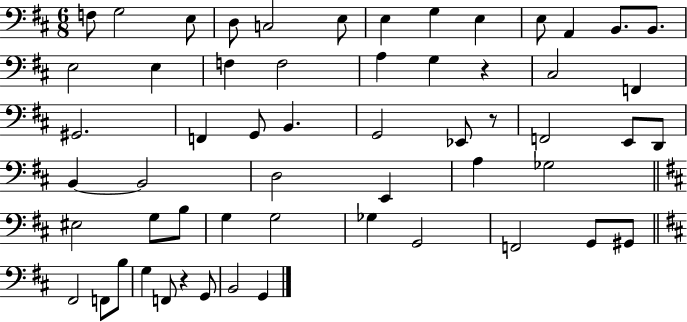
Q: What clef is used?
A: bass